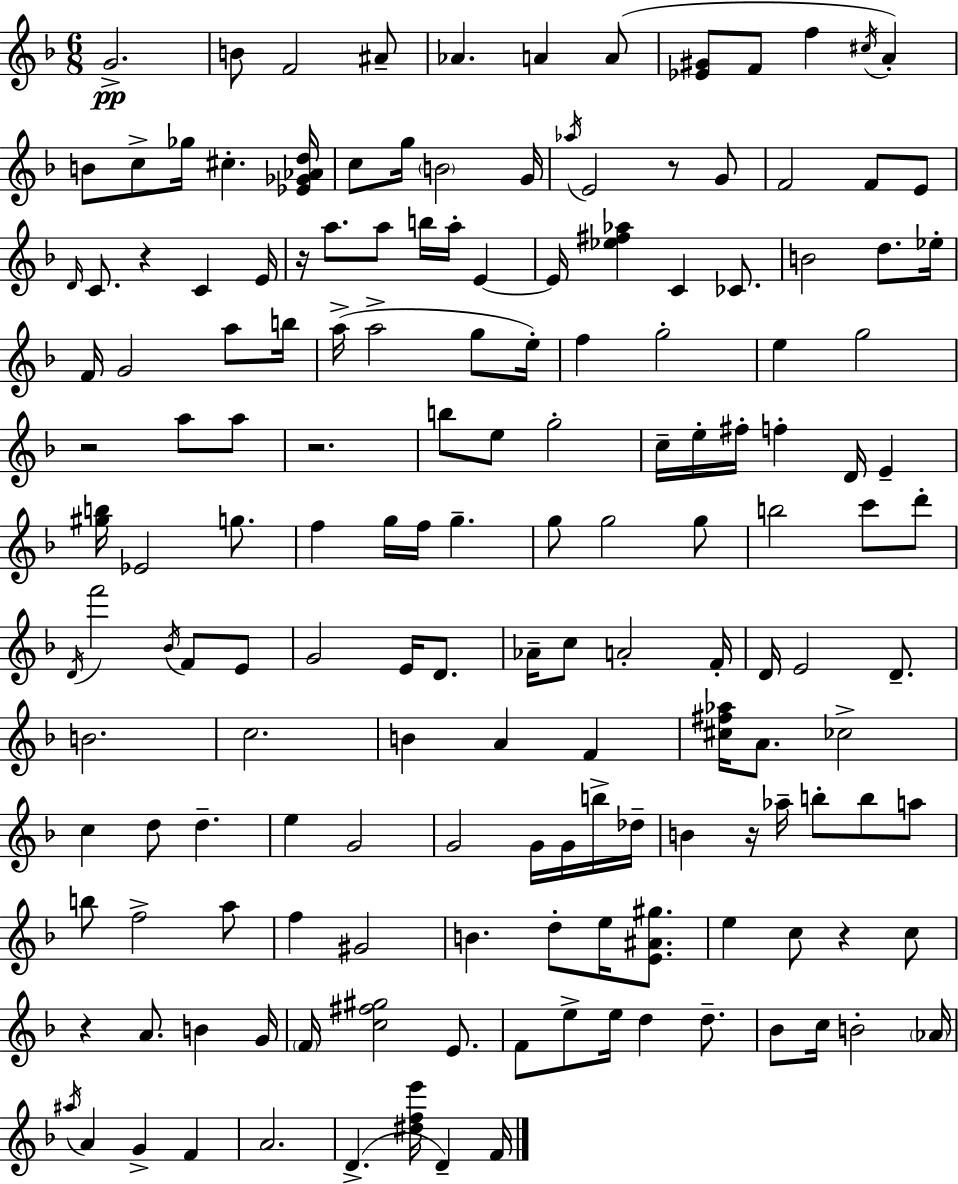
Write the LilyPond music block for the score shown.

{
  \clef treble
  \numericTimeSignature
  \time 6/8
  \key d \minor
  g'2.->\pp | b'8 f'2 ais'8-- | aes'4. a'4 a'8( | <ees' gis'>8 f'8 f''4 \acciaccatura { cis''16 }) a'4-. | \break b'8 c''8-> ges''16 cis''4.-. <ees' ges' aes' d''>16 | c''8 g''16 \parenthesize b'2 g'16 | \acciaccatura { aes''16 } e'2 r8 g'8 | f'2 f'8 e'8 | \break \grace { d'16 } c'8. r4 c'4 e'16 | r16 a''8. a''8 b''16 a''16-. e'4~ | e'16 <ees'' fis'' aes''>4 c'4 ces'8. | b'2 d''8. ees''16-. | \break f'16 g'2 a''8 b''16 | a''16->( a''2-> g''8 e''16-.) | f''4 g''2-. | e''4 g''2 | \break r2 a''8 a''8 | r2. | b''8 e''8 g''2-. | c''16-- e''16-. fis''16-. f''4-. d'16 e'4-- | \break <gis'' b''>16 ees'2 g''8. | f''4 g''16 f''16 g''4.-- | g''8 g''2 g''8 | b''2 c'''8 d'''8-. | \break \acciaccatura { d'16 } f'''2 \acciaccatura { bes'16 } f'8 e'8 | g'2 e'16 d'8. | aes'16-- c''8 a'2-. f'16-. | d'16 e'2 d'8.-- | \break b'2. | c''2. | b'4 a'4 f'4 | <cis'' fis'' aes''>16 a'8. ces''2-> | \break c''4 d''8 d''4.-- | e''4 g'2 | g'2 g'16 g'16 b''16-> des''16-- | b'4 r16 aes''16-- b''8-. b''8 a''8 | \break b''8 f''2-> a''8 | f''4 gis'2 | b'4. d''8-. e''16 <e' ais' gis''>8. | e''4 c''8 r4 c''8 | \break r4 a'8. b'4 g'16 | \parenthesize f'16 <c'' fis'' gis''>2 e'8. | f'8 e''8-> e''16 d''4 d''8.-- | bes'8 c''16 b'2-. \parenthesize aes'16 | \break \acciaccatura { ais''16 } a'4 g'4-> f'4 | a'2. | d'4.->( <dis'' f'' e'''>16 d'4--) f'16 | \bar "|."
}